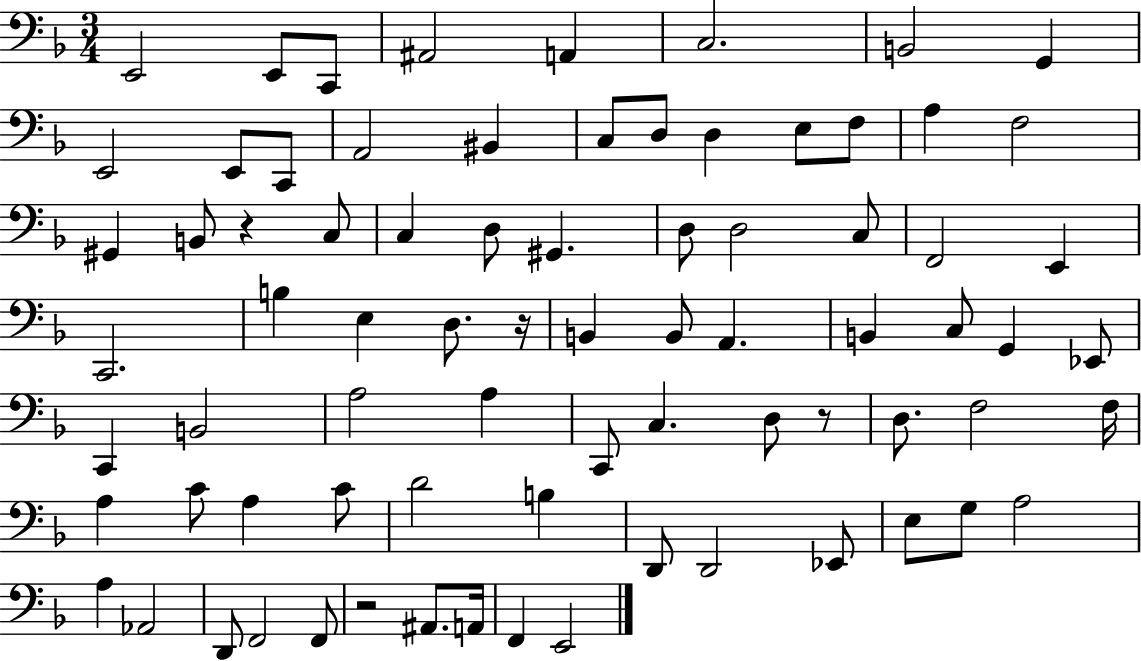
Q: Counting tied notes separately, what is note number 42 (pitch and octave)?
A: Eb2